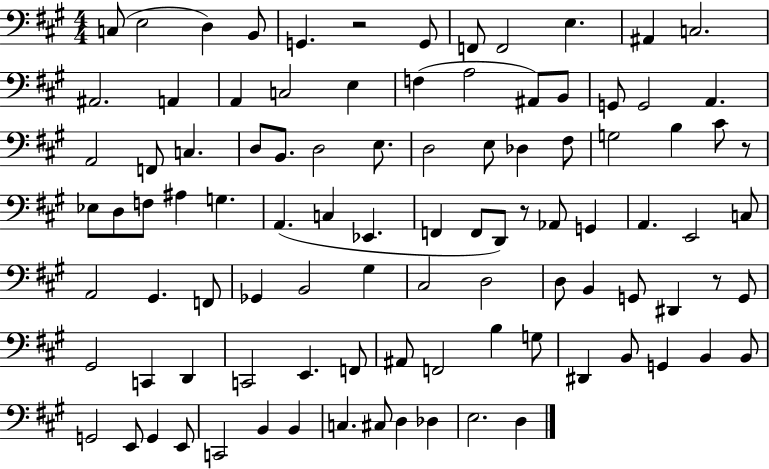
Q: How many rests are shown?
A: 4